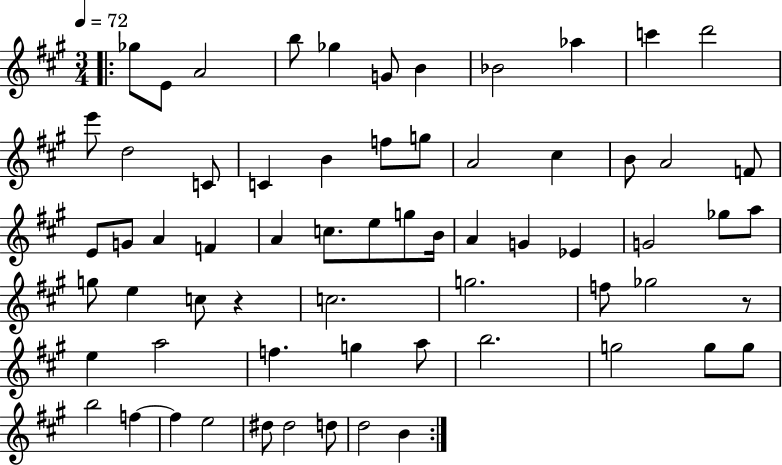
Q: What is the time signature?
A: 3/4